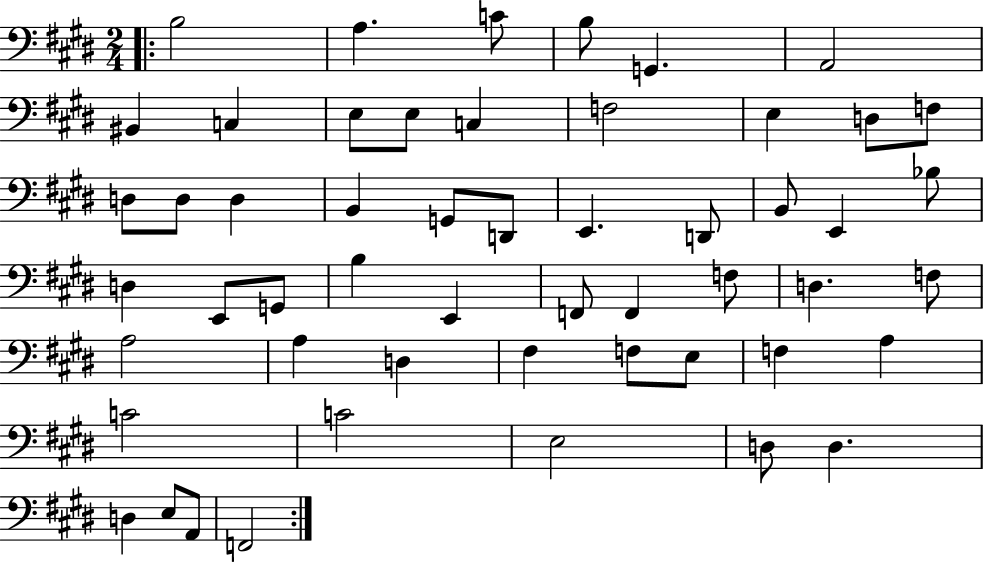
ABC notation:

X:1
T:
M:2/4
L:1/8
K:E clef=bass
|: B,4 | A,3 =C | B, =G,,3 | A,,4 |
^B,,2 =C,2 | E, E, =C,2 | =F,4 | E,2 =D, =F, |
=D, =D, =D,2 | B,,2 =G,, =D,, | E,,3 =D,, | B,, E,,2 _B, |
=D,2 E,, =G,, | B,2 E,,2 | =F,, =F,,2 =F, | =D,3 =F, |
A,4 | A,2 =D,2 | F,2 =F, E, | =F,2 A,2 |
=C4 | =C4 | E,4 | =D, =D,3 |
=D,2 E, A,, | =F,,4 :|